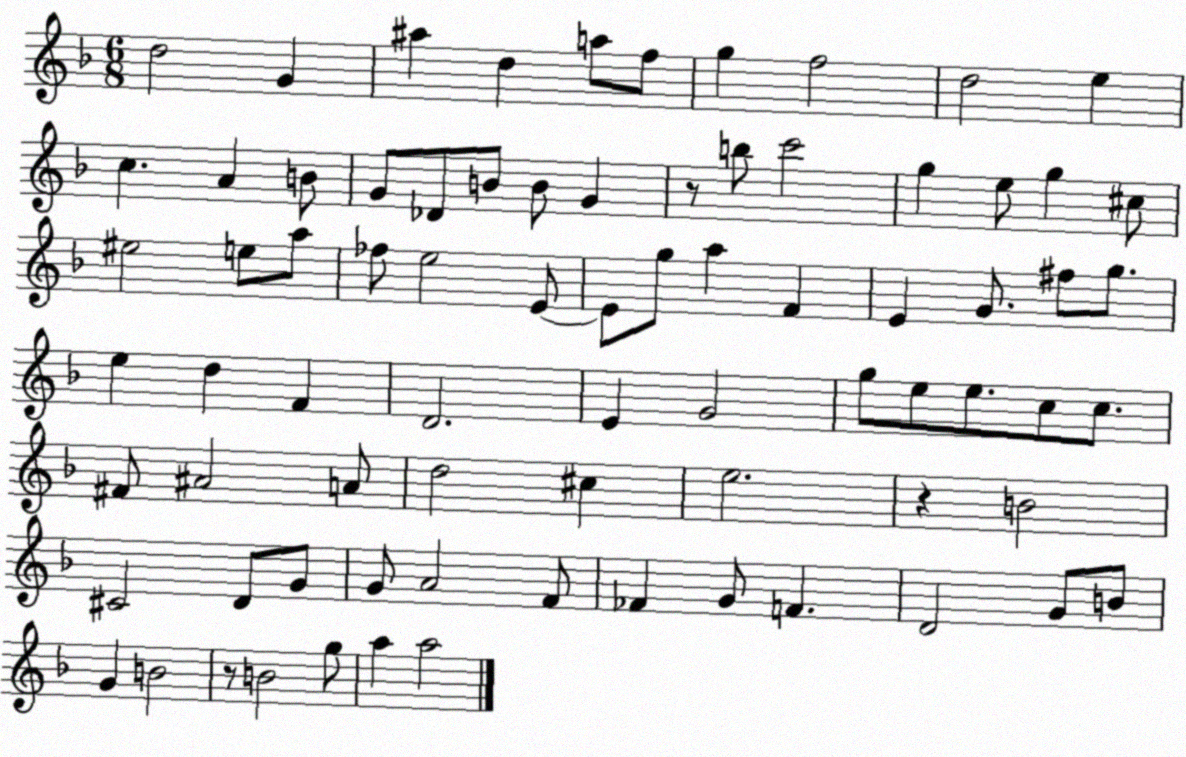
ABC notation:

X:1
T:
M:6/8
L:1/8
K:F
d4 G2 | ^a2 d2 =a f | g2 f4 | d4 e2 |
c3 A2 =B | G _D =B =B G2 | z =b c'4 | g2 e g2 ^c |
^e4 =e a | _f e4 E- | E g a2 F2 | E2 G3/2 ^f g3/2 |
e2 d2 F2 | D6 | E2 G4 | g e e3/2 c c3/2 |
^F ^A4 =A | d4 ^c2 | e6 | z2 =B4 |
^C4 D G | G A4 F | _F2 G =F3 | D4 G =B |
G2 =B4 | z =B4 g | a2 a4 |]